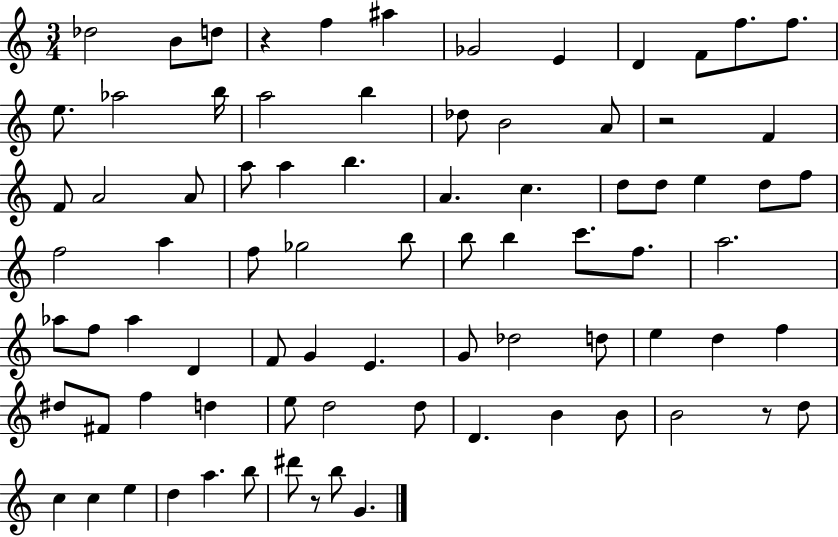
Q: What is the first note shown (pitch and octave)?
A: Db5